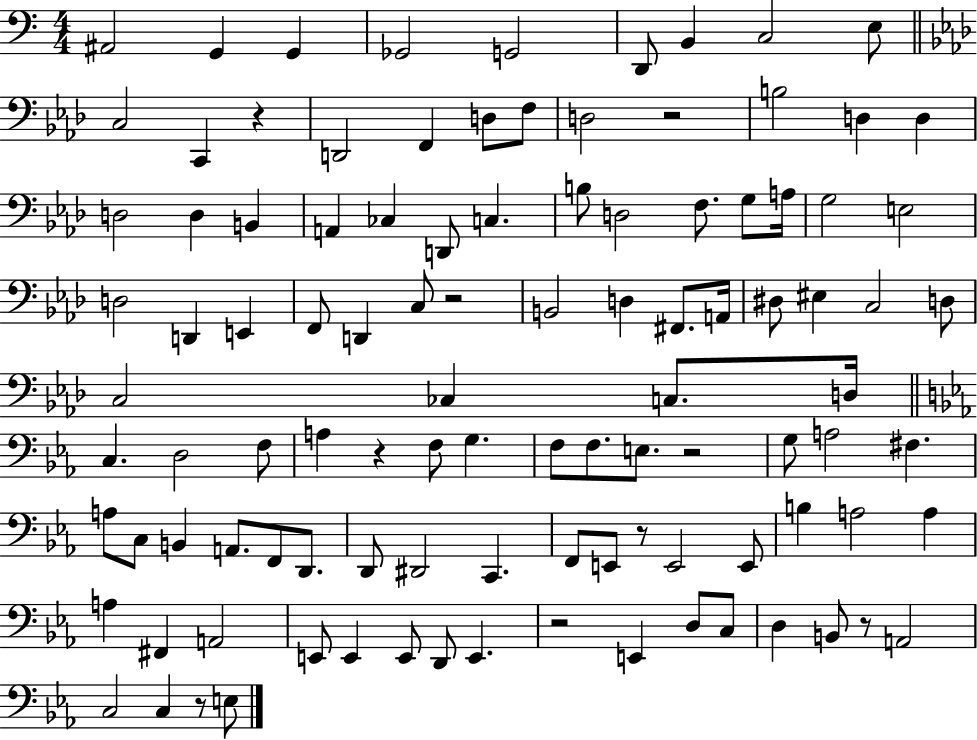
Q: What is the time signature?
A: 4/4